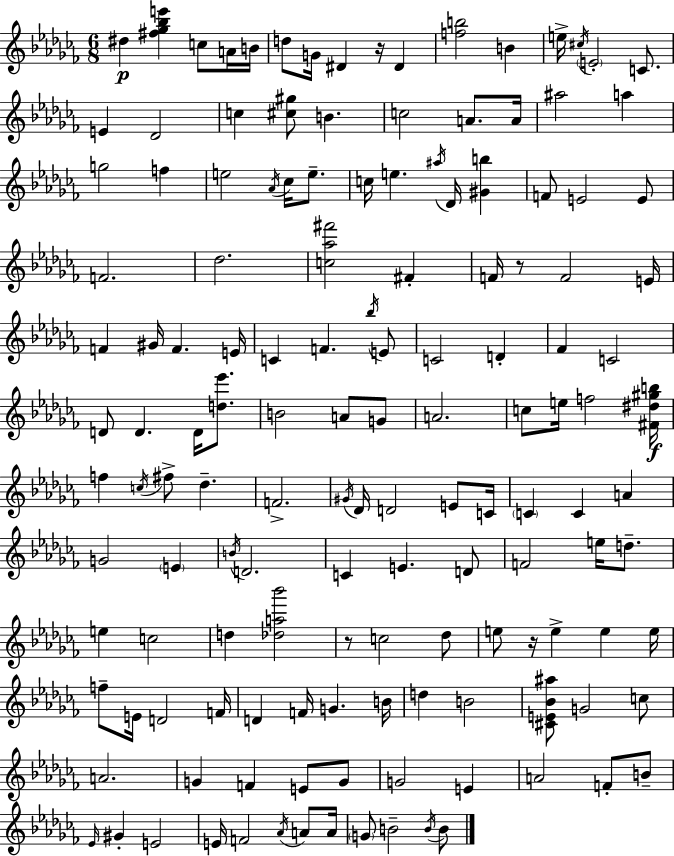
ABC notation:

X:1
T:
M:6/8
L:1/8
K:Abm
!p!^d2 [^fgb=e']2 =c =A/2 =B/2 | =d =G/2 ^D2 z/2 ^D2 | [=f=b]4 =B2 | !accent!=e/2 {/^c/2} .=E4 =C3/2 |
=E2 D4 | =c2 [^c^g] =B3 | =c4 =A3/2 =A/2 | ^a4 =a2 |
=g4 =f2 | =e4 {/A/2} c/2 !tenuto!=e3/2 | =c/2 =e3 {/^a/2} D/2 [^G=b]2 | =F =E4 =E |
=F6 | d6 | [=ca^f']4 .^F2 | =F/2 z =F4 =E/2 |
=F2 ^G/2 =F3 =E/2 | =C2 =F3 {/b/2} =E | =C4 .=D2 | F2 =C4 |
=D =D3 =D/2 [=de']3/2 | =B4 =A =G | =A6 | =c =e/2 =f4 !f![^F^d^g=b]/2 |
=f2 {/=c/2} !accent!^f !tenuto!d3 | !accent!=F6 | {/^G/2} D/2 =D4 =E =C/2 | =C2 =C2 =A2 |
=G4 =E2 | {/=B/2} =D6 | =C2 =E3 =D | =F4 =e/2 !tenuto!=d3/2 |
=e2 =c4 | =d2 [_d=ab']4 | z =c4 d | =e z/2 !accent!=e2 =e2 =e/2 |
!tenuto!=f =E/2 =D4 =F/2 | =D2 =F/2 =G3 =B/2 | =d2 =B4 | [^C=EB^a] =G4 =c |
=A6 | =G2 =F2 =E =G | =G4 =E2 | =A4 .=F !tenuto!=B |
{E/2} .^G2 =E4 | =E/2 =F4 {/A/2} =A =A/2 | =G !tenuto!=B4 {/=B/2} =B |]